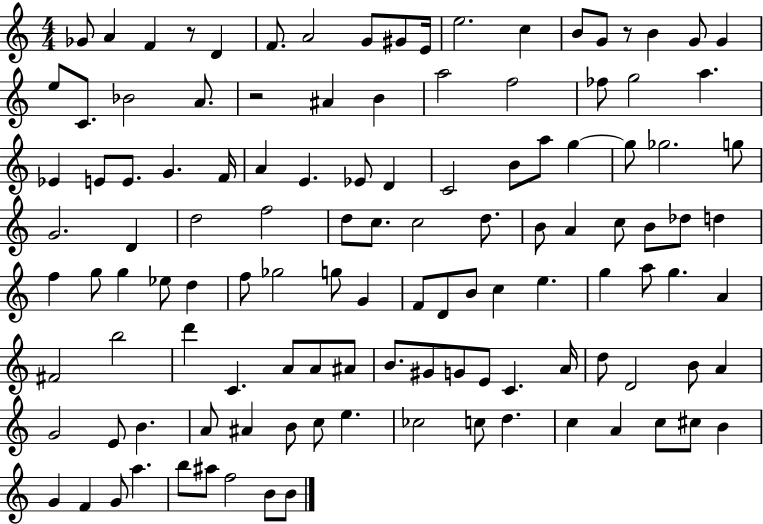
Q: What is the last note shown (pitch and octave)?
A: B4